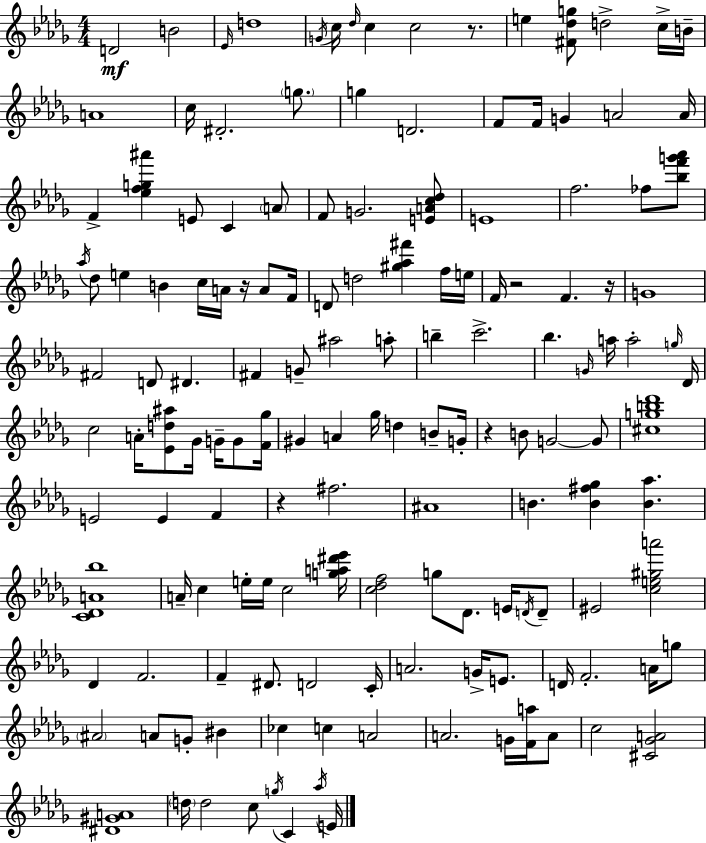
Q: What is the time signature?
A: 4/4